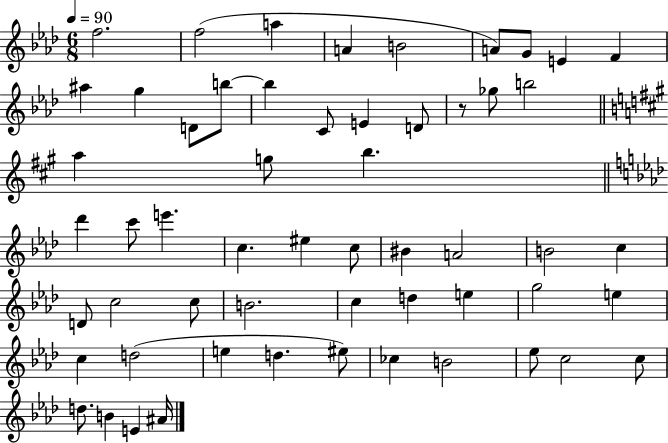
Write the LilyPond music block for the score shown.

{
  \clef treble
  \numericTimeSignature
  \time 6/8
  \key aes \major
  \tempo 4 = 90
  f''2. | f''2( a''4 | a'4 b'2 | a'8) g'8 e'4 f'4 | \break ais''4 g''4 d'8 b''8~ | b''4 c'8 e'4 d'8 | r8 ges''8 b''2 | \bar "||" \break \key a \major a''4 g''8 b''4. | \bar "||" \break \key aes \major des'''4 c'''8 e'''4. | c''4. eis''4 c''8 | bis'4 a'2 | b'2 c''4 | \break d'8 c''2 c''8 | b'2. | c''4 d''4 e''4 | g''2 e''4 | \break c''4 d''2( | e''4 d''4. eis''8) | ces''4 b'2 | ees''8 c''2 c''8 | \break d''8. b'4 e'4 ais'16 | \bar "|."
}